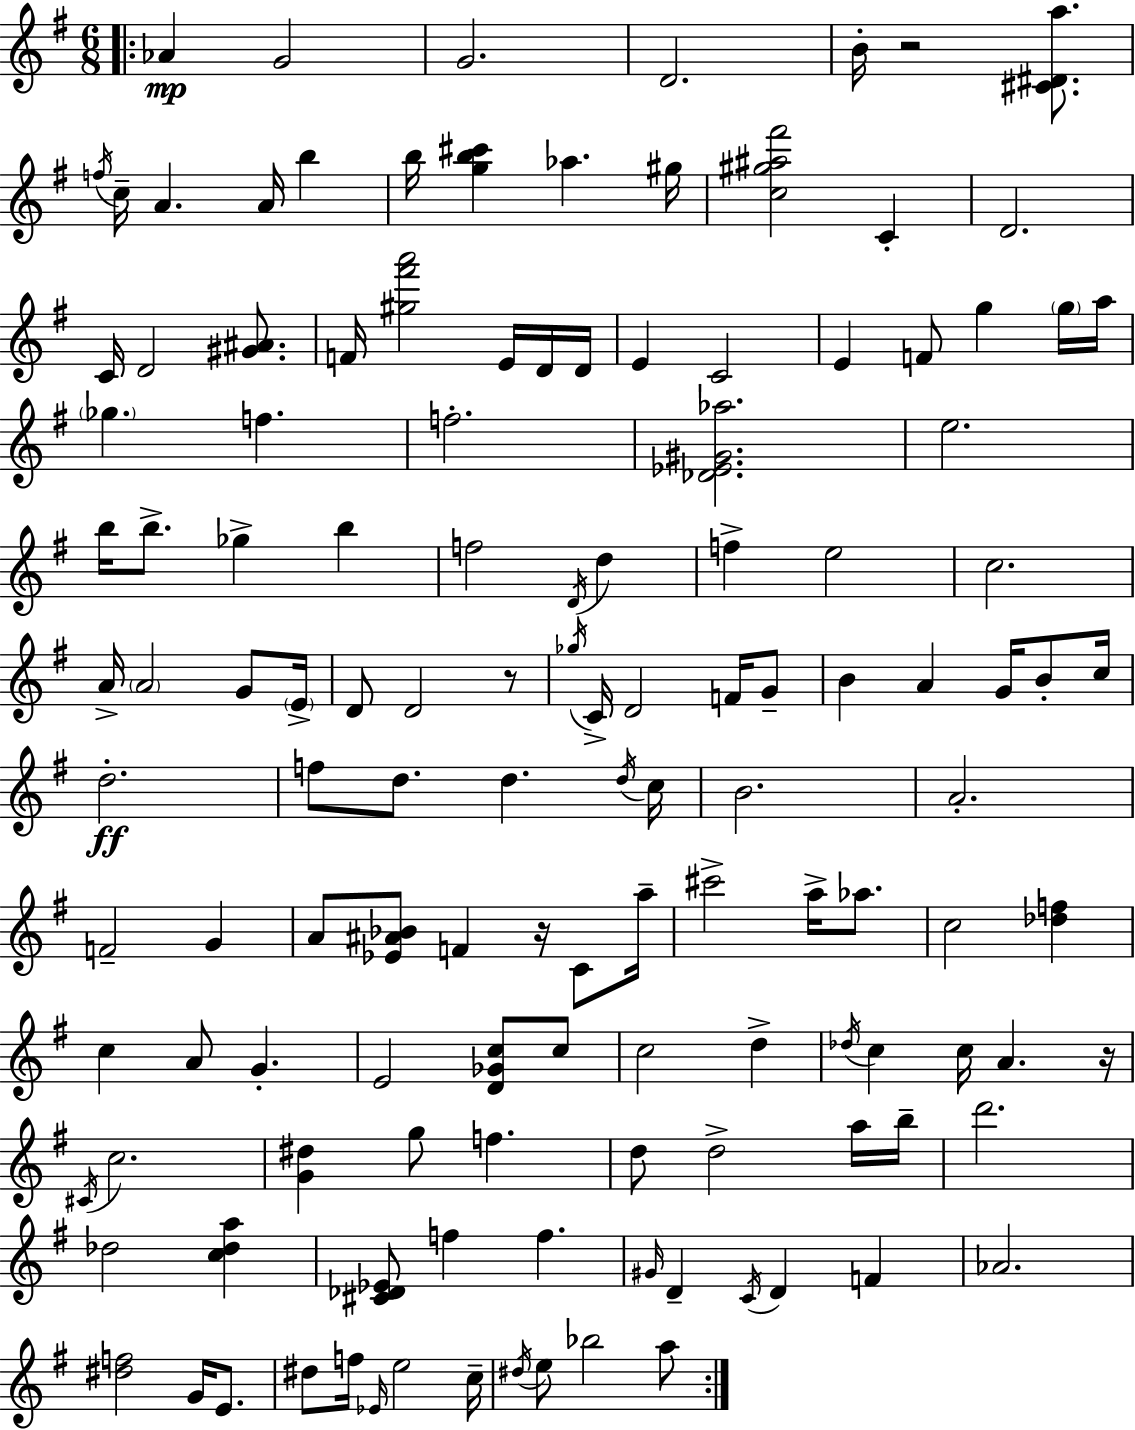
{
  \clef treble
  \numericTimeSignature
  \time 6/8
  \key e \minor
  \repeat volta 2 { \bar ".|:" aes'4\mp g'2 | g'2. | d'2. | b'16-. r2 <cis' dis' a''>8. | \break \acciaccatura { f''16 } c''16-- a'4. a'16 b''4 | b''16 <g'' b'' cis'''>4 aes''4. gis''16 | <c'' gis'' ais'' fis'''>2 c'4-. | d'2. | \break c'16 d'2 <gis' ais'>8. | f'16 <gis'' fis''' a'''>2 e'16 d'16 d'16 | e'4 c'2 | e'4 f'8 g''4 \parenthesize g''16 a''16 | \break \parenthesize ges''4. f''4. | f''2.-. | <des' ees' gis' aes''>2. | e''2. | \break b''16 b''8.-> ges''4-> b''4 | f''2 \acciaccatura { d'16 } d''4 | f''4-> e''2 | c''2. | \break a'16-> \parenthesize a'2 g'8 \parenthesize e'16-> | d'8 d'2 r8 | \acciaccatura { ges''16 } c'16-> d'2 f'16 g'8-- | b'4 a'4 g'16 b'8-. c''16 | \break d''2.-.\ff | f''8 d''8. d''4. \acciaccatura { d''16 } c''16 | b'2. | a'2.-. | \break f'2-- g'4 | a'8 <ees' ais' bes'>8 f'4 r16 c'8 a''16-- | cis'''2-> a''16-> aes''8. | c''2 <des'' f''>4 | \break c''4 a'8 g'4.-. | e'2 <d' ges' c''>8 c''8 | c''2 d''4-> | \acciaccatura { des''16 } c''4 c''16 a'4. r16 | \break \acciaccatura { cis'16 } c''2. | <g' dis''>4 g''8 f''4. | d''8 d''2-> a''16 b''16-- | d'''2. | \break des''2 <c'' des'' a''>4 | <cis' des' ees'>8 f''4 f''4. | \grace { gis'16 } d'4-- \acciaccatura { c'16 } d'4 f'4 | aes'2. | \break <dis'' f''>2 g'16 e'8. | dis''8 f''16 \grace { ees'16 } e''2 c''16-- | \acciaccatura { dis''16 } e''8 bes''2 a''8 | }
}